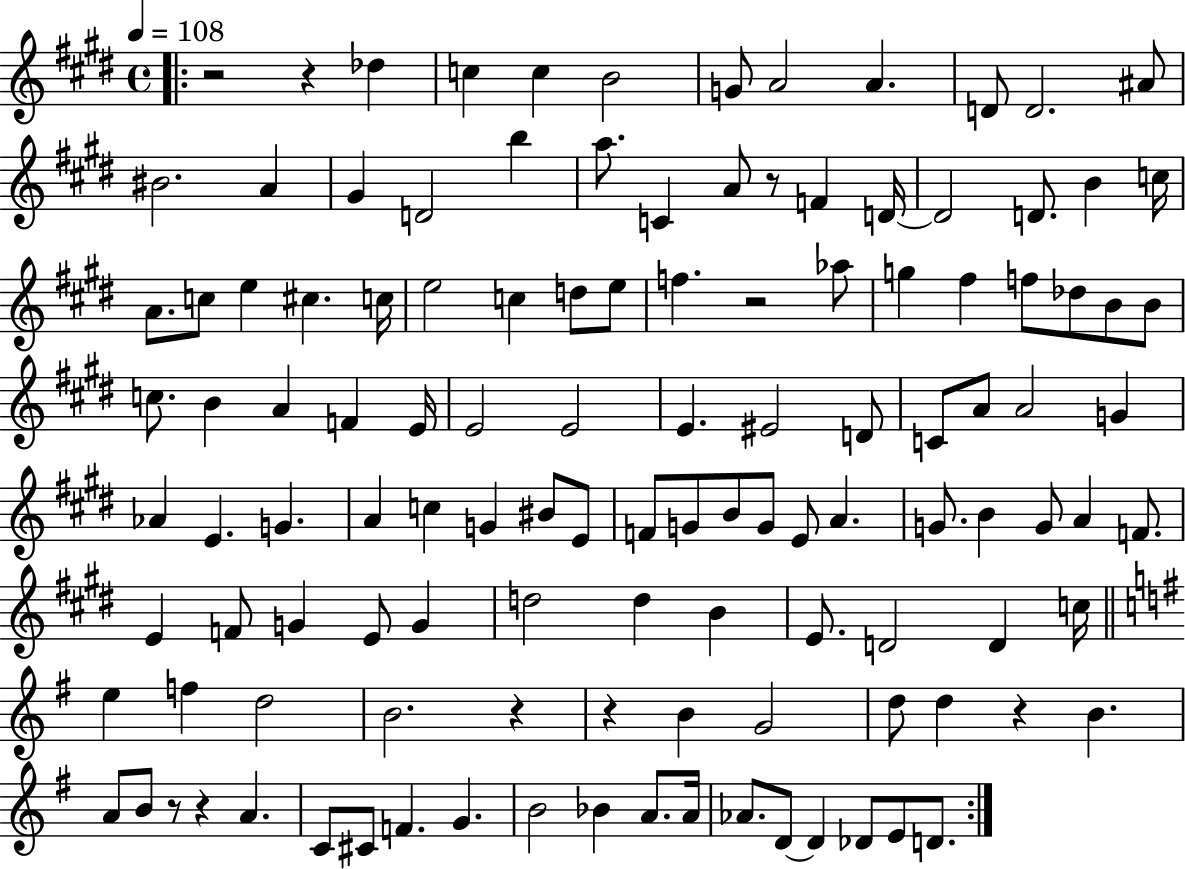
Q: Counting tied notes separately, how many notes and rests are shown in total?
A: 121